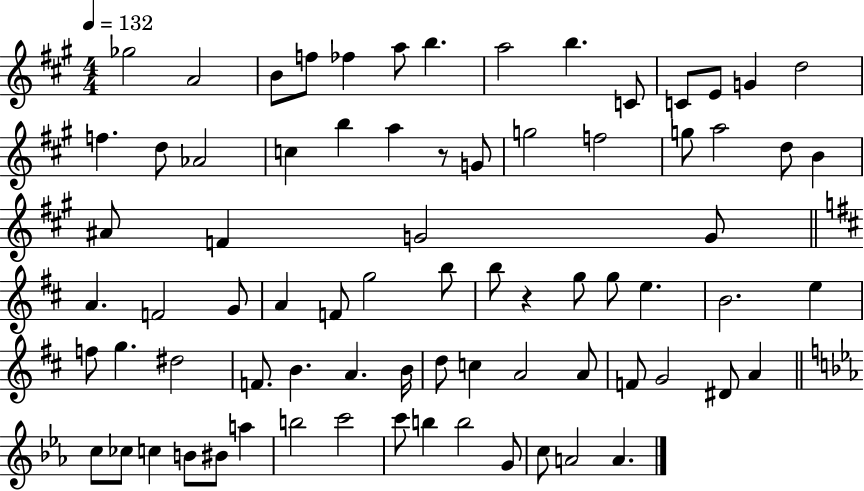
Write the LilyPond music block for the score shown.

{
  \clef treble
  \numericTimeSignature
  \time 4/4
  \key a \major
  \tempo 4 = 132
  ges''2 a'2 | b'8 f''8 fes''4 a''8 b''4. | a''2 b''4. c'8 | c'8 e'8 g'4 d''2 | \break f''4. d''8 aes'2 | c''4 b''4 a''4 r8 g'8 | g''2 f''2 | g''8 a''2 d''8 b'4 | \break ais'8 f'4 g'2 g'8 | \bar "||" \break \key d \major a'4. f'2 g'8 | a'4 f'8 g''2 b''8 | b''8 r4 g''8 g''8 e''4. | b'2. e''4 | \break f''8 g''4. dis''2 | f'8. b'4. a'4. b'16 | d''8 c''4 a'2 a'8 | f'8 g'2 dis'8 a'4 | \break \bar "||" \break \key ees \major c''8 ces''8 c''4 b'8 bis'8 a''4 | b''2 c'''2 | c'''8 b''4 b''2 g'8 | c''8 a'2 a'4. | \break \bar "|."
}